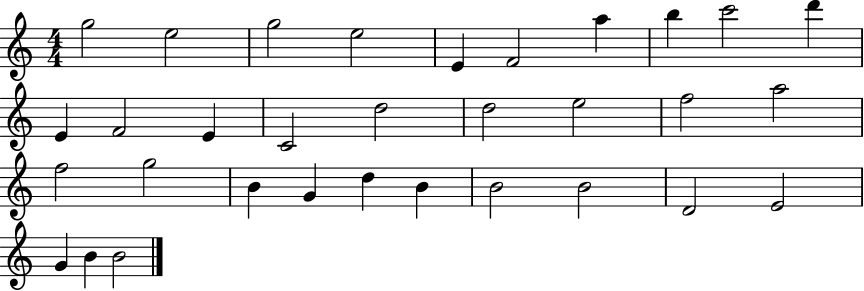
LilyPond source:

{
  \clef treble
  \numericTimeSignature
  \time 4/4
  \key c \major
  g''2 e''2 | g''2 e''2 | e'4 f'2 a''4 | b''4 c'''2 d'''4 | \break e'4 f'2 e'4 | c'2 d''2 | d''2 e''2 | f''2 a''2 | \break f''2 g''2 | b'4 g'4 d''4 b'4 | b'2 b'2 | d'2 e'2 | \break g'4 b'4 b'2 | \bar "|."
}